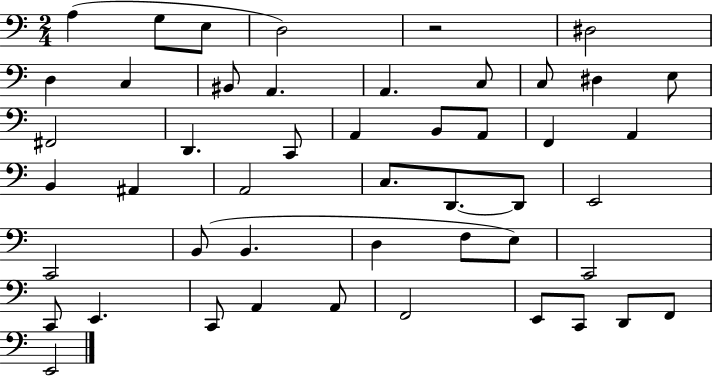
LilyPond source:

{
  \clef bass
  \numericTimeSignature
  \time 2/4
  \key c \major
  a4( g8 e8 | d2) | r2 | dis2 | \break d4 c4 | bis,8 a,4. | a,4. c8 | c8 dis4 e8 | \break fis,2 | d,4. c,8 | a,4 b,8 a,8 | f,4 a,4 | \break b,4 ais,4 | a,2 | c8. d,8.~ d,8 | e,2 | \break c,2 | b,8( b,4. | d4 f8 e8) | c,2 | \break c,8 e,4. | c,8 a,4 a,8 | f,2 | e,8 c,8 d,8 f,8 | \break e,2 | \bar "|."
}